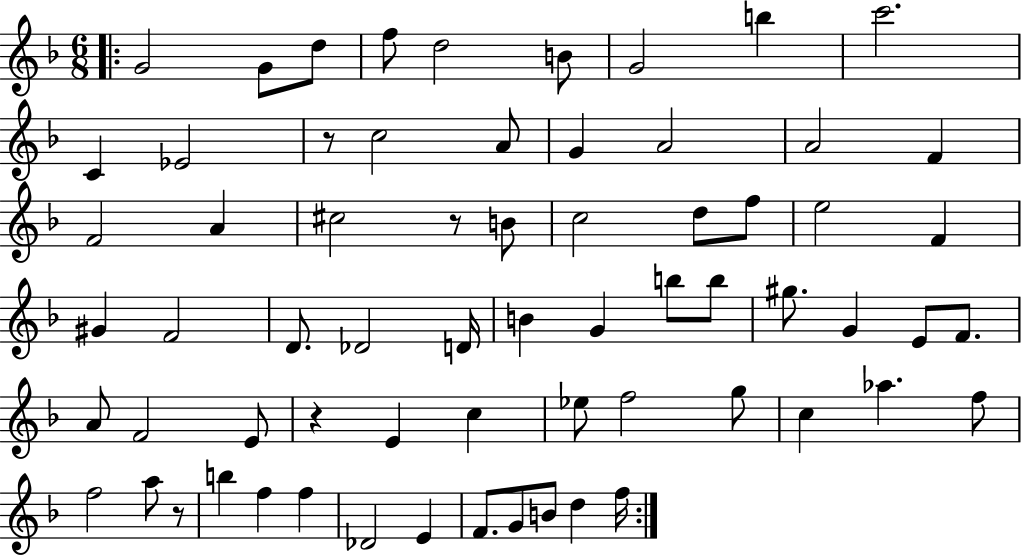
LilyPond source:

{
  \clef treble
  \numericTimeSignature
  \time 6/8
  \key f \major
  \repeat volta 2 { \bar ".|:" g'2 g'8 d''8 | f''8 d''2 b'8 | g'2 b''4 | c'''2. | \break c'4 ees'2 | r8 c''2 a'8 | g'4 a'2 | a'2 f'4 | \break f'2 a'4 | cis''2 r8 b'8 | c''2 d''8 f''8 | e''2 f'4 | \break gis'4 f'2 | d'8. des'2 d'16 | b'4 g'4 b''8 b''8 | gis''8. g'4 e'8 f'8. | \break a'8 f'2 e'8 | r4 e'4 c''4 | ees''8 f''2 g''8 | c''4 aes''4. f''8 | \break f''2 a''8 r8 | b''4 f''4 f''4 | des'2 e'4 | f'8. g'8 b'8 d''4 f''16 | \break }
}